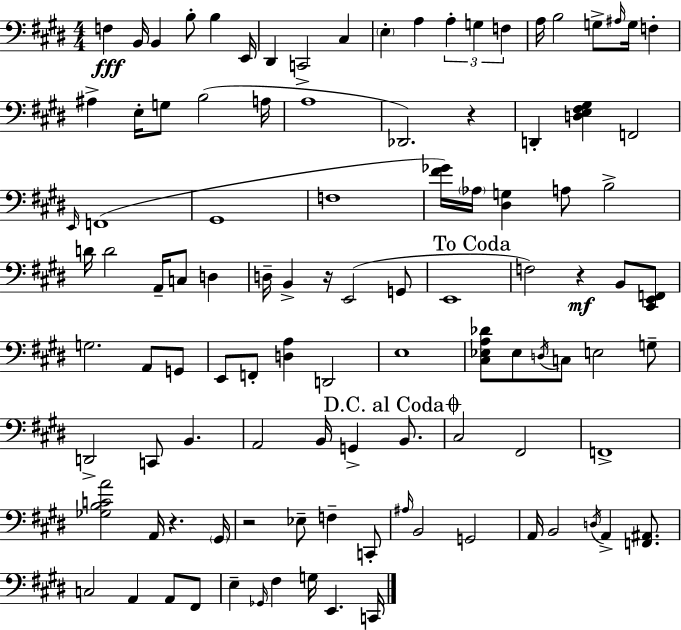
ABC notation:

X:1
T:
M:4/4
L:1/8
K:E clef=bass
!fff!=F,2 B,,/2 B,,2 .B, B,2 E,,/2 | D,,2 !accent!=C,,4 ^C,2 | .E,2 A,2 (3.A,2 =G,2 =F,2 | A,/2 B,4 !accent!=G, {^A,/2} =G,/2 .=F,2 |
!accent!^A,2 .E,/2 =G, (B,4 =A,/2 | A,8 | _D,,6) z2 | .=D,,2 [=D,E,F,G,]2 =F,,4 |
{E,,/2} (=F,,8 | G,,8 | =F,8 | [F_G]/2) _A,/2 [D,=G,]2 =A, !accent!B,4 |
=D/2 =D4 !tenuto!A,,/2 =C, =D,2 | !tenuto!=D,/2 !accent!B,,2 z/2 (E,,4 =G,, | E,,8 "^To Coda"| =F,4) !mf!z2 B,, [C,,E,,=F,,] |
=G,6 A,, =G,, | E,, .=F,, [=D,A,]2 =D,,4 | E,8 | [C,_E,A,_D] _E, {/=D,/2} =C, =E,4 !tenuto!=G, |
!accent!=D,,4 =C,, B,,3 | A,,4 B,,/2 !accent!=G,,2 B,,3/2 "^D.C. al Coda"| !coda!C,4 F,,4 | !accent!=F,,8 |
[_G,B,=CA]4 A,,/2 z3 ^G,,/2 | z4 !tenuto!_E, !tenuto!=F,2 .=C,, | {^A,/2} B,,4 =G,,4 | A,,/2 B,,4 {/=D,/2} !accent!A,,2 [=F,,^A,,]3/2 |
=C,4 A,,2 A,, F,, | !tenuto!E,2 {_G,,/2} F,2 =G,/2 E,,3 =C,,/2 |]